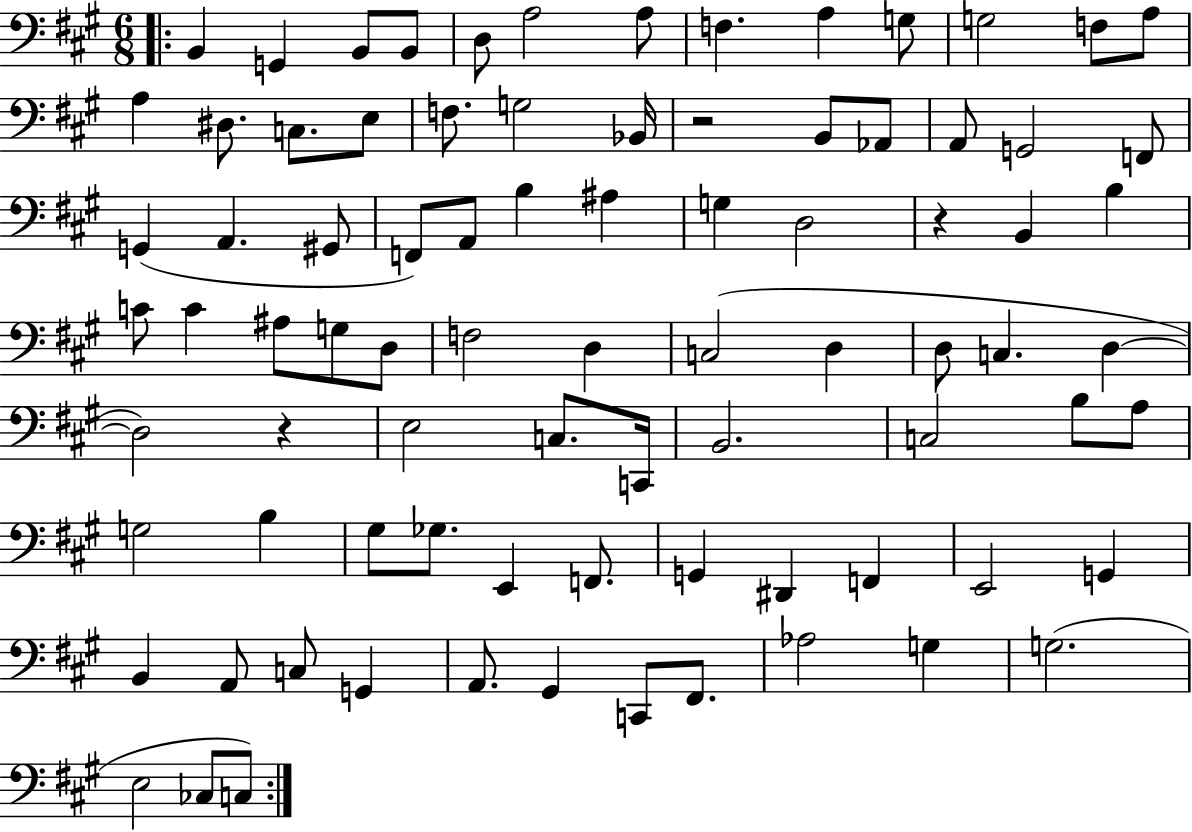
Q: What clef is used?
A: bass